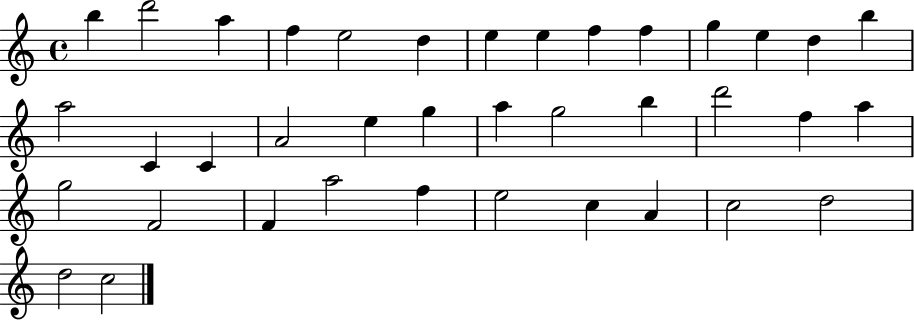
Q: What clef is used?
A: treble